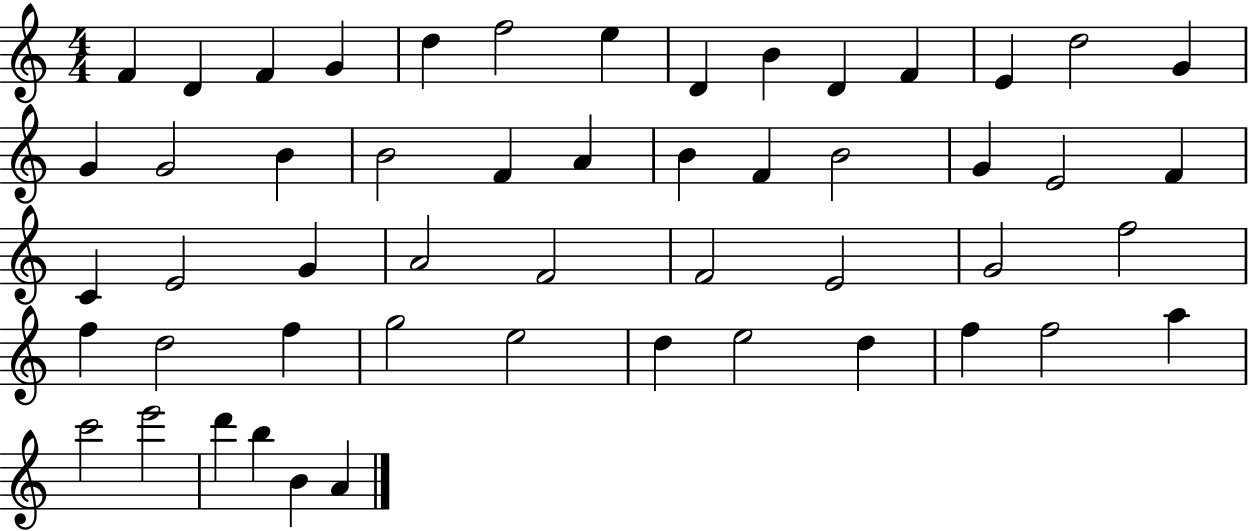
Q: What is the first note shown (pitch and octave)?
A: F4